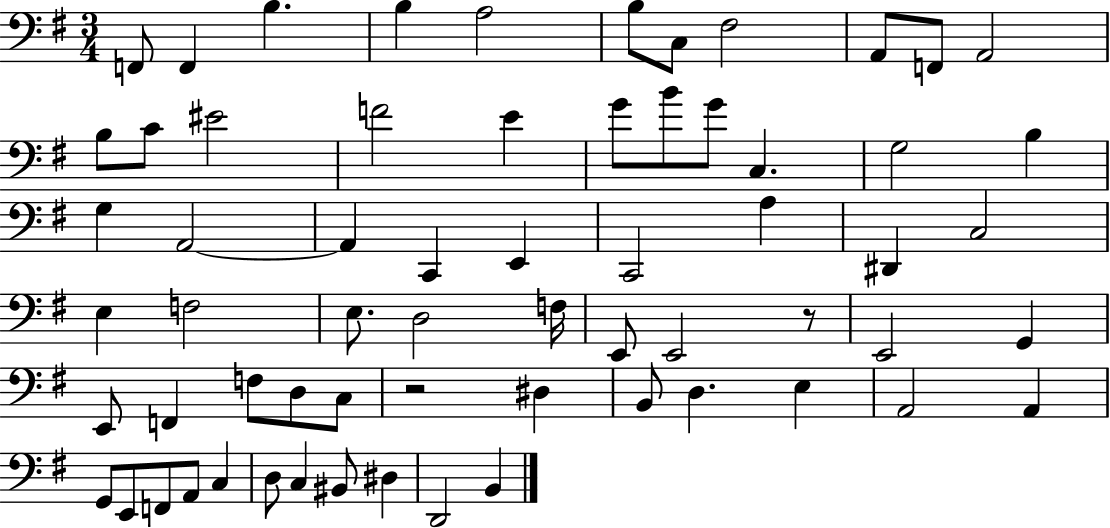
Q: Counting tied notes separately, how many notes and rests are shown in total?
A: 64